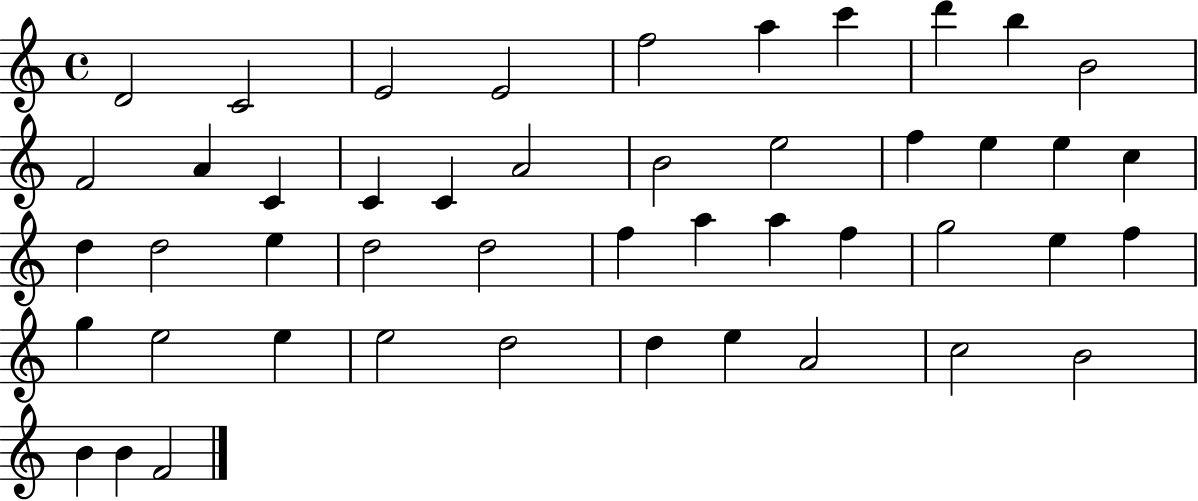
X:1
T:
M:C
L:1/8
K:C
D4 C4 | E4 E4 | f4 a2 c'2 | d'2 b2 B4 |
F4 A2 C2 | C2 C2 A4 | B4 e4 | f2 e2 e2 c2 |
d2 d4 e2 | d4 d4 | f2 a2 a2 f2 | g4 e2 f2 |
g2 e4 e2 | e4 d4 | d2 e2 A4 | c4 B4 |
B2 B2 F4 |]